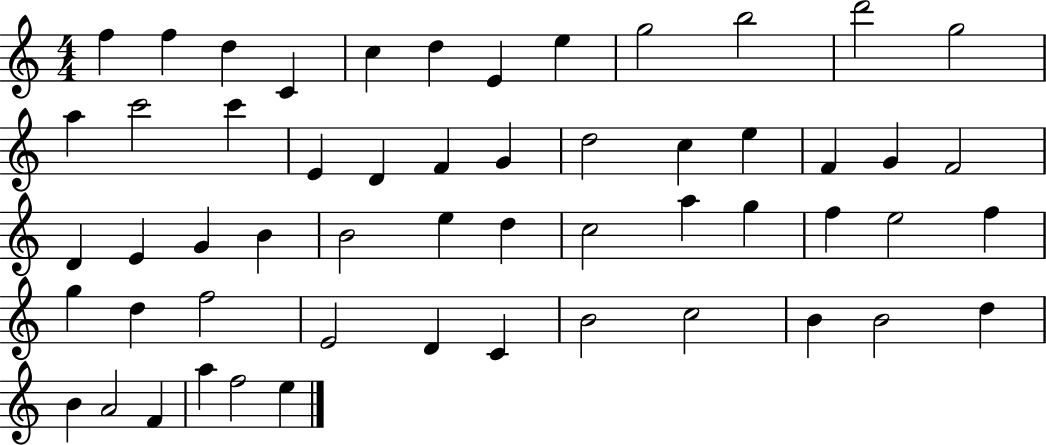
F5/q F5/q D5/q C4/q C5/q D5/q E4/q E5/q G5/h B5/h D6/h G5/h A5/q C6/h C6/q E4/q D4/q F4/q G4/q D5/h C5/q E5/q F4/q G4/q F4/h D4/q E4/q G4/q B4/q B4/h E5/q D5/q C5/h A5/q G5/q F5/q E5/h F5/q G5/q D5/q F5/h E4/h D4/q C4/q B4/h C5/h B4/q B4/h D5/q B4/q A4/h F4/q A5/q F5/h E5/q